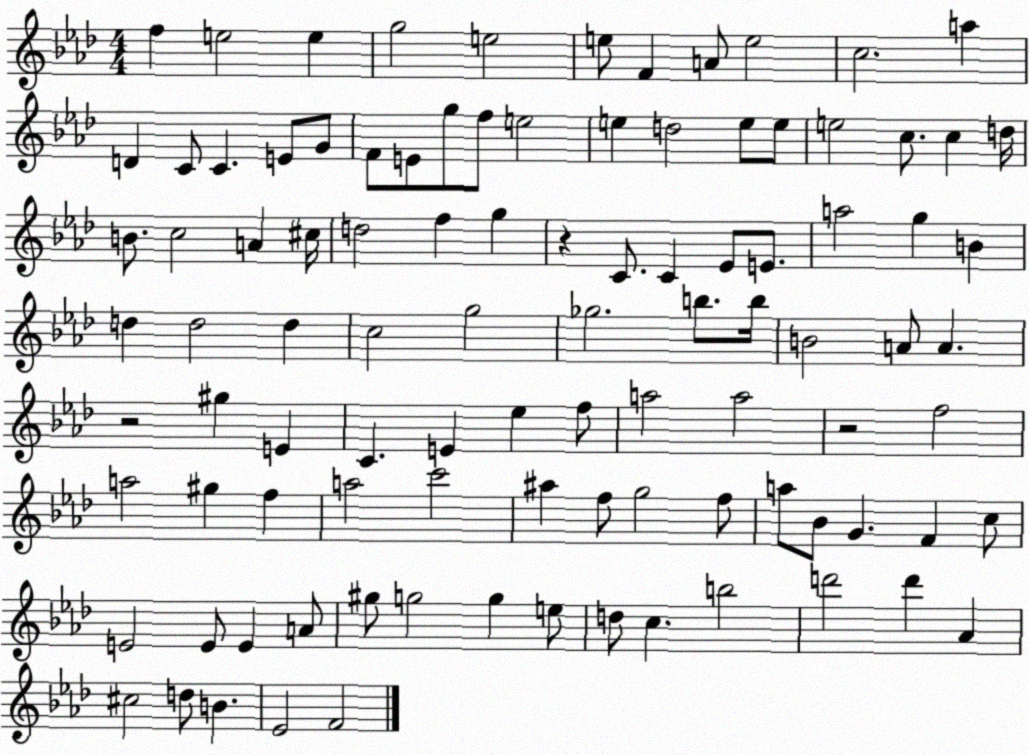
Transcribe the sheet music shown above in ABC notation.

X:1
T:
M:4/4
L:1/8
K:Ab
f2 =e4 =e2 | g4 =e4 | =e F2 =A =e4 | c6 =a2 |
=D2 C C3 =E G | F =E g f =e4 | =e2 =d4 =e =e | =e4 c3/2 c2 =d/2 |
=B3/2 c4 =A2 ^c/2 | =d4 f2 g2 | z2 C3/2 C2 E =E3/2 | =a4 g2 =B2 |
=d2 =d4 =d2 | c4 g4 | _g6 =b3/2 =b/2 | =B4 =A =A3 |
z4 ^g2 =E2 | C3 =E2 _e2 f | =a4 =a4 | z4 f4 |
=a4 ^g2 f2 | =a4 c'4 | ^a2 f g4 f | =a B G3 F2 c |
=E4 =E =E2 =A | ^g =g4 =g2 =e | =d c3 =b4 | =d'4 =d'2 A2 |
^c4 =d =B3 | E4 F4 |]